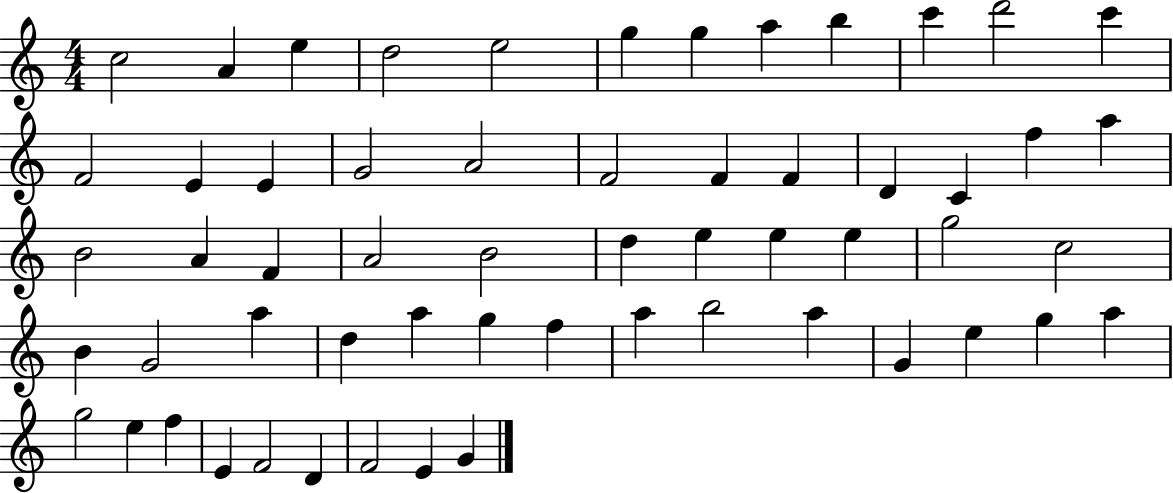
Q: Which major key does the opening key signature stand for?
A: C major